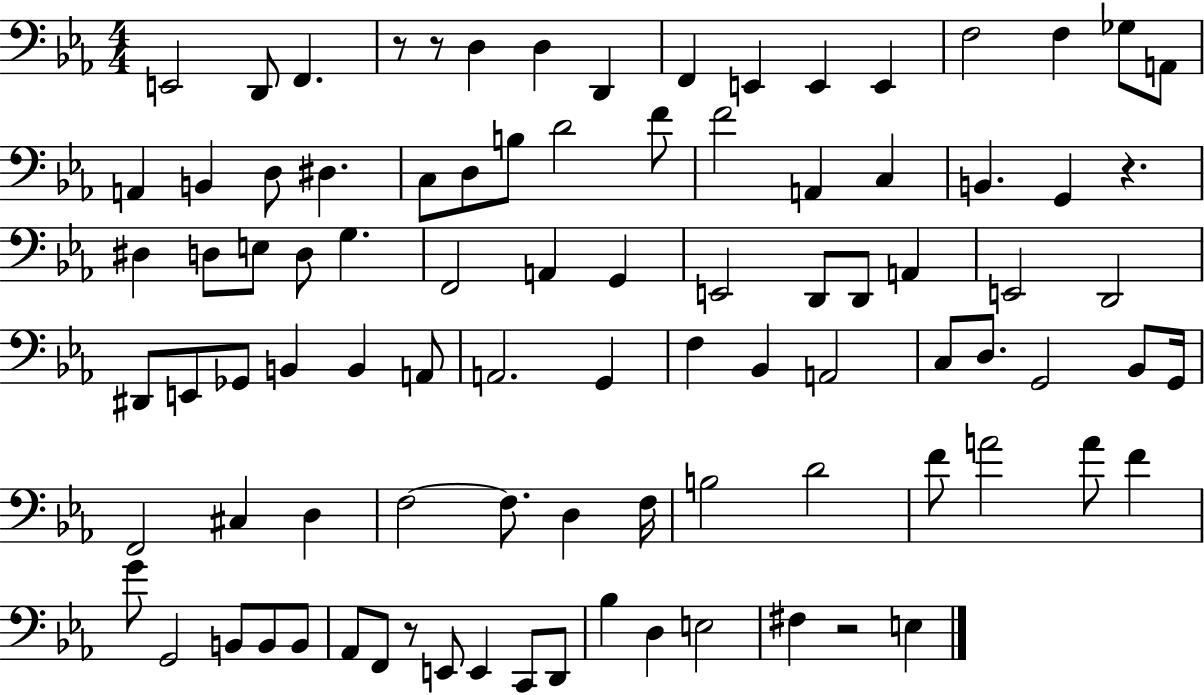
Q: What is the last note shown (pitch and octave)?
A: E3